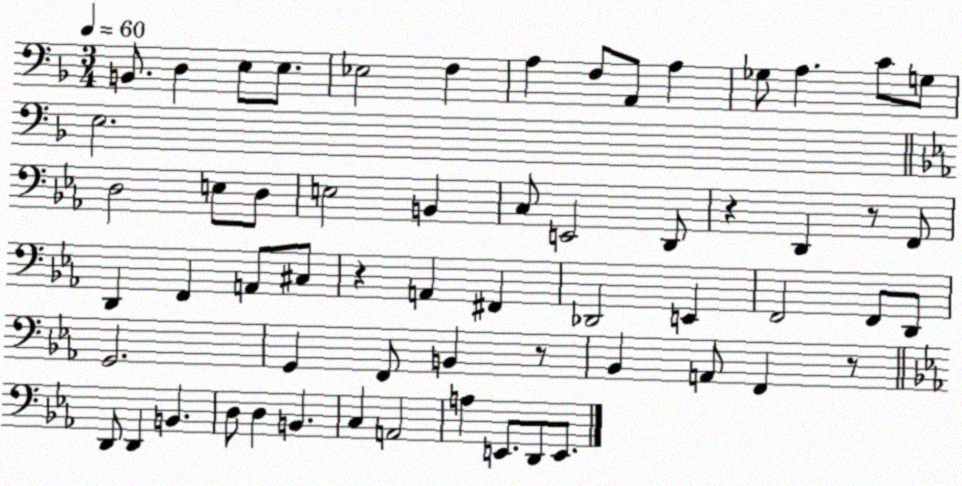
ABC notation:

X:1
T:
M:3/4
L:1/8
Q:1/4=60
K:F clef=bass
=B,,3/2 D,2 E, E,3/2 | _E,4 F,2 | A,2 F, A,, A,2 | _G, A,3 C =G, |
E,6 ||
K:Eb clef=bass
D,4 =E, D, | =E,4 =B,,2 | C, =E,,4 D,, | z2 D,,2 z F,, |
D,,2 F,,2 =A,, ^C, | z2 =A,,2 ^F,,2 | _D,,4 =E,,2 | F,,4 F,, D,, |
G,,6 | G,,2 F,, =B,,2 z | B,,2 =A,, F,,2 z ||
K:Eb clef=bass
D,, D,,2 =B,,3 | D, D,2 =B,,3 | C,2 =A,,4 | =A,2 =E,,3/2 D,, =E,,3/2 |]